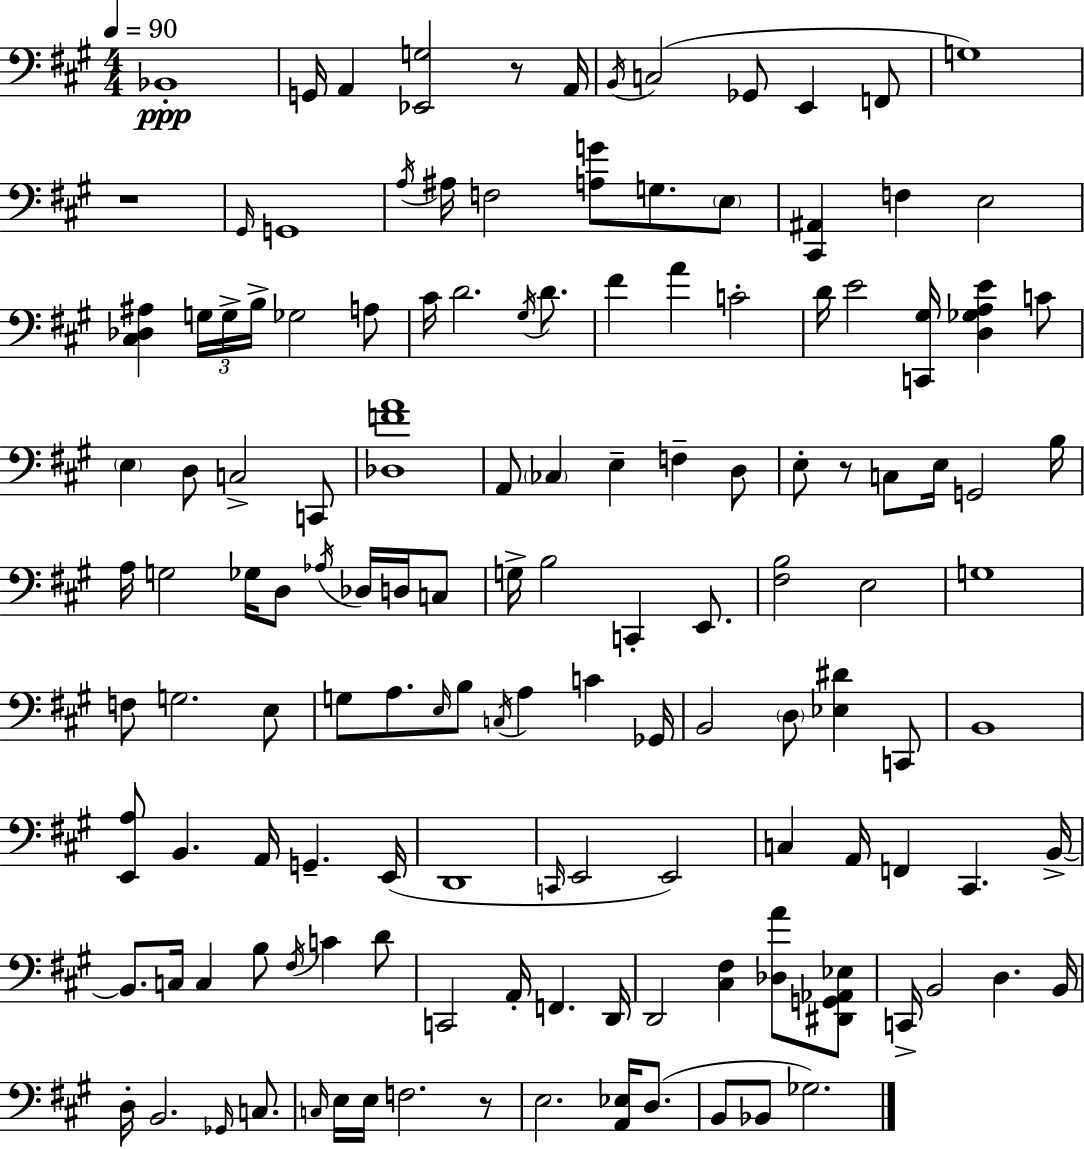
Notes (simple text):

Bb2/w G2/s A2/q [Eb2,G3]/h R/e A2/s {B2/s} C3/h Gb2/e E2/q F2/e G3/w R/w {G#2/s} G2/w {A3/s} A#3/s F3/h [A3,G4]/e G3/e. E3/e [C#2,A#2]/q F3/q E3/h [C#3,Db3,A#3]/q 3(G3/s G3/s B3/s) Gb3/h A3/e C#4/s D4/h. {G#3/s} D4/e. F#4/q A4/q C4/h D4/s E4/h [C2,G#3]/s [D3,Gb3,A3,E4]/q C4/e E3/q D3/e C3/h C2/e [Db3,F4,A4]/w A2/e Cb3/q E3/q F3/q D3/e E3/e R/e C3/e E3/s G2/h B3/s A3/s G3/h Gb3/s D3/e {Ab3/s} Db3/s D3/s C3/e G3/s B3/h C2/q E2/e. [F#3,B3]/h E3/h G3/w F3/e G3/h. E3/e G3/e A3/e. {E3/s} B3/e {C3/s} A3/q C4/q Gb2/s B2/h D3/e [Eb3,D#4]/q C2/e B2/w [E2,A3]/e B2/q. A2/s G2/q. E2/s D2/w {C2/s} E2/h E2/h C3/q A2/s F2/q C#2/q. B2/s B2/e. C3/s C3/q B3/e {F#3/s} C4/q D4/e C2/h A2/s F2/q. D2/s D2/h [C#3,F#3]/q [Db3,A4]/e [D#2,G2,Ab2,Eb3]/e C2/s B2/h D3/q. B2/s D3/s B2/h. {Gb2/s} C3/e. {C3/s} E3/s E3/s F3/h. R/e E3/h. [A2,Eb3]/s D3/e. B2/e Bb2/e Gb3/h.